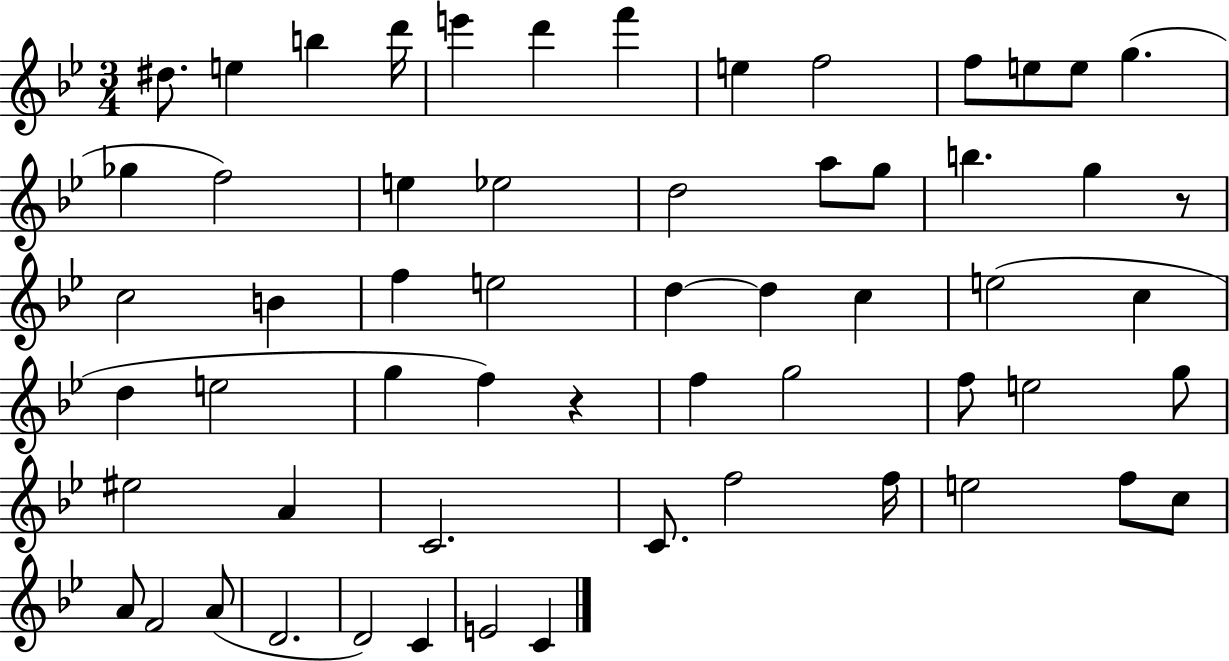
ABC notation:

X:1
T:
M:3/4
L:1/8
K:Bb
^d3/2 =e2 =b2 =d'/2 | =e'2 d'2 f'2 | =e2 f4 | f =e =e (g3 |
_g2 f4) | =e2 _e4 | d4 a g | =b3 g2 z |
c4 =B2 | f2 =e4 | d2- d2 c2 | (=e4 c2 |
d2 =e4 | g2 f2) z2 | f2 g4 | f =e4 g |
^e4 A2 | C6 | C3/2 f4 f/2 | =e4 f c |
A F4 (A | D6 | D4) C2 | =E4 C2 |]